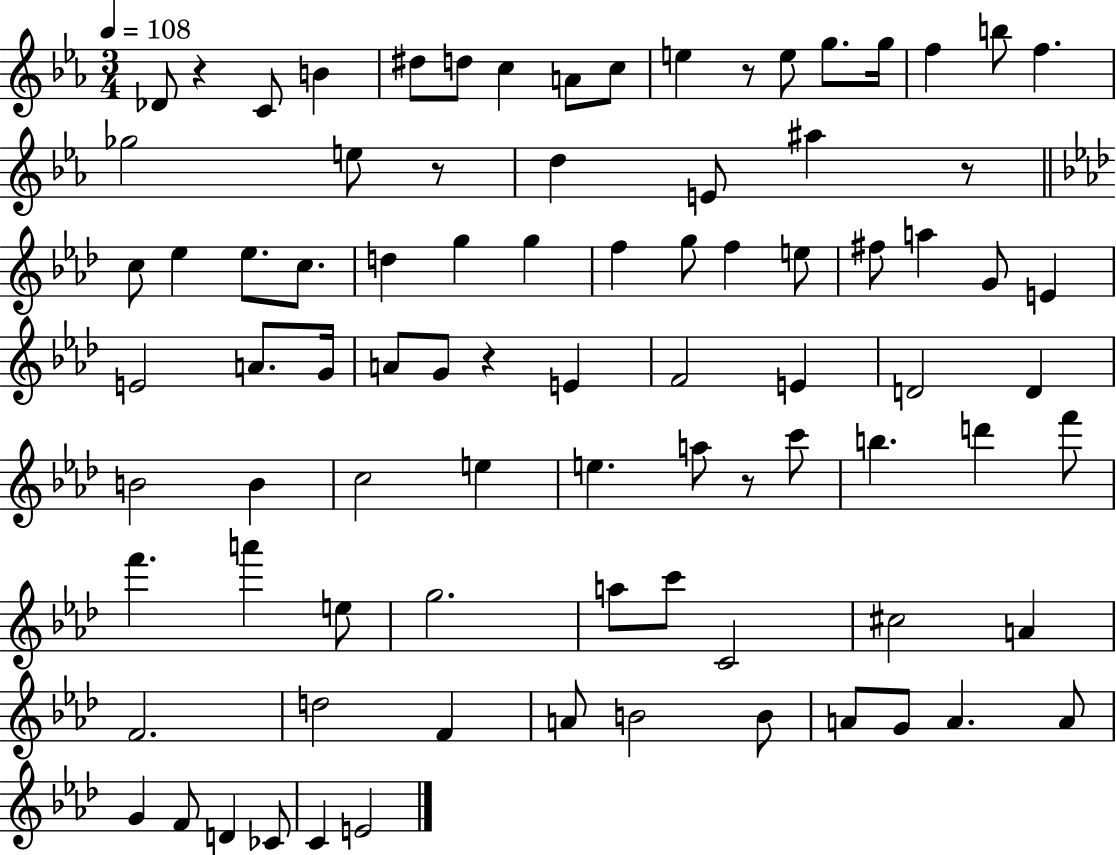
{
  \clef treble
  \numericTimeSignature
  \time 3/4
  \key ees \major
  \tempo 4 = 108
  des'8 r4 c'8 b'4 | dis''8 d''8 c''4 a'8 c''8 | e''4 r8 e''8 g''8. g''16 | f''4 b''8 f''4. | \break ges''2 e''8 r8 | d''4 e'8 ais''4 r8 | \bar "||" \break \key aes \major c''8 ees''4 ees''8. c''8. | d''4 g''4 g''4 | f''4 g''8 f''4 e''8 | fis''8 a''4 g'8 e'4 | \break e'2 a'8. g'16 | a'8 g'8 r4 e'4 | f'2 e'4 | d'2 d'4 | \break b'2 b'4 | c''2 e''4 | e''4. a''8 r8 c'''8 | b''4. d'''4 f'''8 | \break f'''4. a'''4 e''8 | g''2. | a''8 c'''8 c'2 | cis''2 a'4 | \break f'2. | d''2 f'4 | a'8 b'2 b'8 | a'8 g'8 a'4. a'8 | \break g'4 f'8 d'4 ces'8 | c'4 e'2 | \bar "|."
}